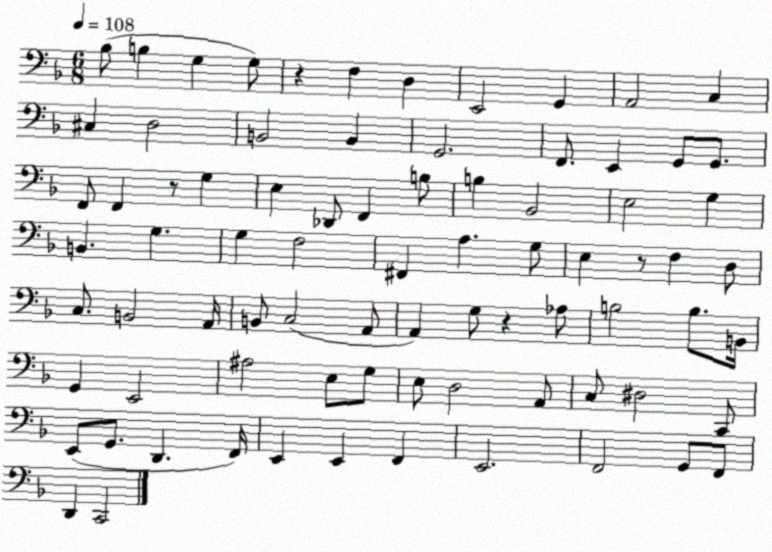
X:1
T:
M:6/8
L:1/8
Q:1/4=108
K:F clef=bass
(B, =B,2 G,2 G,) | z2 F,2 D,2 | E,,4 G,,2 | A,,4 C,2 |
^C,2 D,4 | =B,,4 =B,,2 | G,,6 | F,,3/2 E,,2 G,, G,,3/2 |
F,, F,,2 z G,2 | E,2 _D,, F,,2 =B, | =B,2 _B,,4 | E,4 G,2 |
=B,,3 G,3 | G,2 F,4 | ^F,,2 A,3 G, | E,2 z F,2 D, |
C,3/2 =B,,4 A,,/2 | =B,, (C,4 A,, | A,,2) G, z2 _A, | =B,4 =B,3/2 =B,,/2 |
G,,2 E,,4 | ^A,4 E, G, | E, D,4 A,, | C, ^D,4 C,, |
(E,, G,,3/2 D,,3 F,,/2) | E,,2 E,,2 F,,2 | E,,6 | F,,4 G,, F,, |
D,,2 C,,4 |]